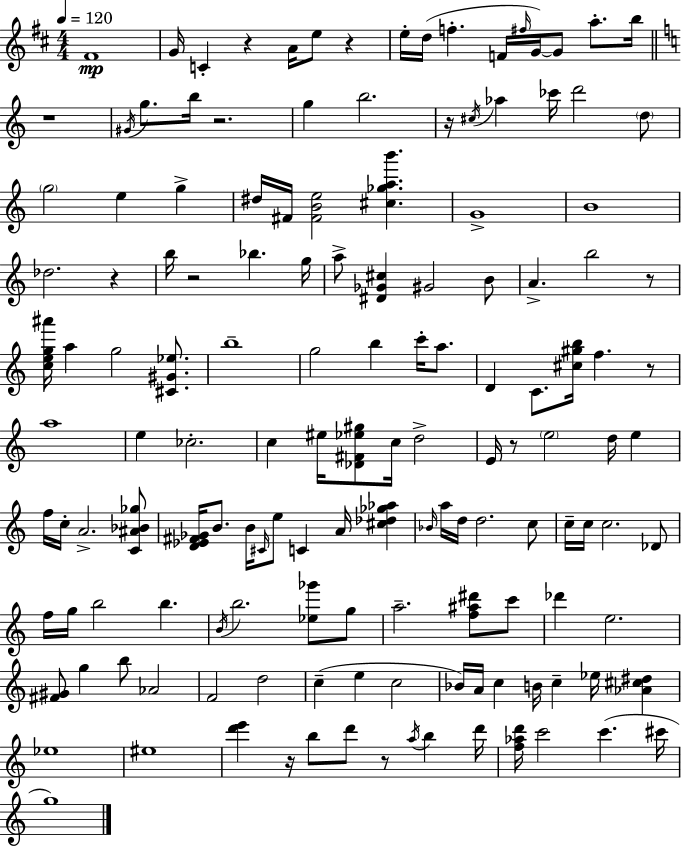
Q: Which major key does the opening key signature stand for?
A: D major